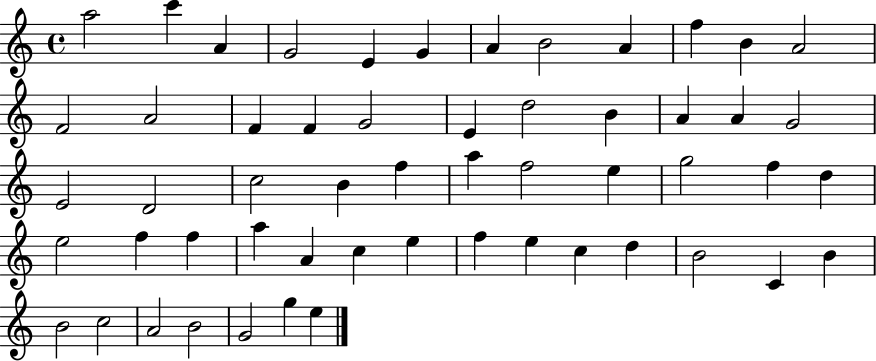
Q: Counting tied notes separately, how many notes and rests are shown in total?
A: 55